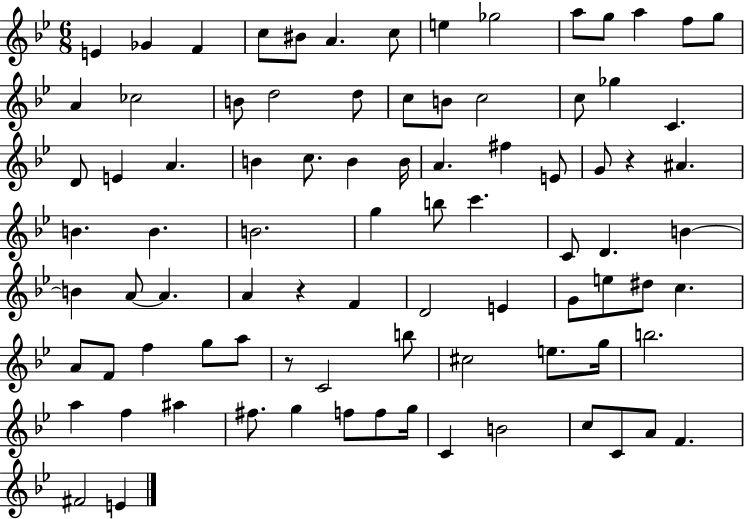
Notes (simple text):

E4/q Gb4/q F4/q C5/e B#4/e A4/q. C5/e E5/q Gb5/h A5/e G5/e A5/q F5/e G5/e A4/q Cb5/h B4/e D5/h D5/e C5/e B4/e C5/h C5/e Gb5/q C4/q. D4/e E4/q A4/q. B4/q C5/e. B4/q B4/s A4/q. F#5/q E4/e G4/e R/q A#4/q. B4/q. B4/q. B4/h. G5/q B5/e C6/q. C4/e D4/q. B4/q B4/q A4/e A4/q. A4/q R/q F4/q D4/h E4/q G4/e E5/e D#5/e C5/q. A4/e F4/e F5/q G5/e A5/e R/e C4/h B5/e C#5/h E5/e. G5/s B5/h. A5/q F5/q A#5/q F#5/e. G5/q F5/e F5/e G5/s C4/q B4/h C5/e C4/e A4/e F4/q. F#4/h E4/q